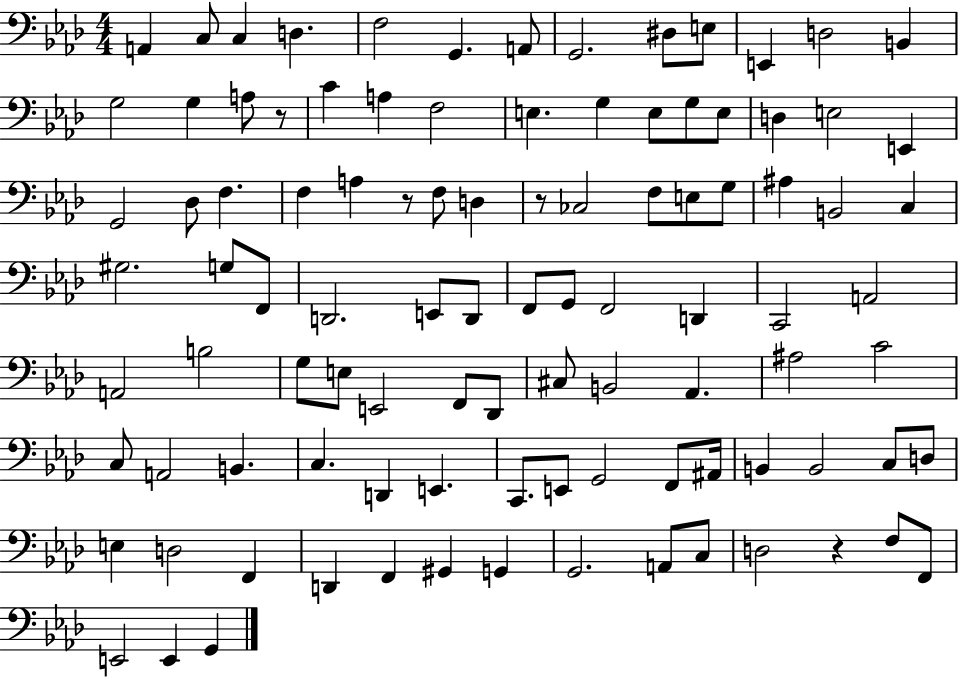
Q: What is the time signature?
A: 4/4